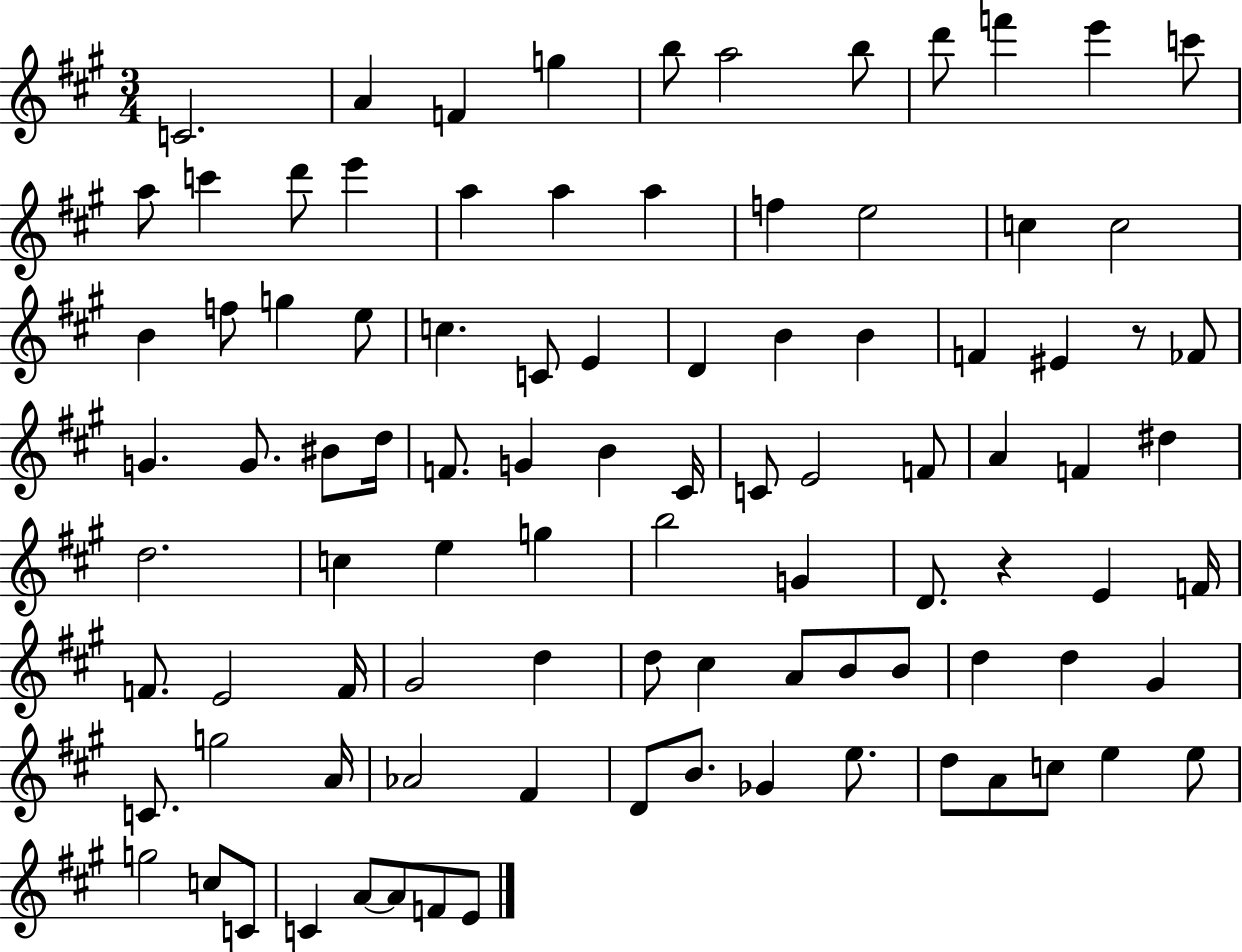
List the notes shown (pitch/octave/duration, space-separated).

C4/h. A4/q F4/q G5/q B5/e A5/h B5/e D6/e F6/q E6/q C6/e A5/e C6/q D6/e E6/q A5/q A5/q A5/q F5/q E5/h C5/q C5/h B4/q F5/e G5/q E5/e C5/q. C4/e E4/q D4/q B4/q B4/q F4/q E#4/q R/e Fb4/e G4/q. G4/e. B#4/e D5/s F4/e. G4/q B4/q C#4/s C4/e E4/h F4/e A4/q F4/q D#5/q D5/h. C5/q E5/q G5/q B5/h G4/q D4/e. R/q E4/q F4/s F4/e. E4/h F4/s G#4/h D5/q D5/e C#5/q A4/e B4/e B4/e D5/q D5/q G#4/q C4/e. G5/h A4/s Ab4/h F#4/q D4/e B4/e. Gb4/q E5/e. D5/e A4/e C5/e E5/q E5/e G5/h C5/e C4/e C4/q A4/e A4/e F4/e E4/e